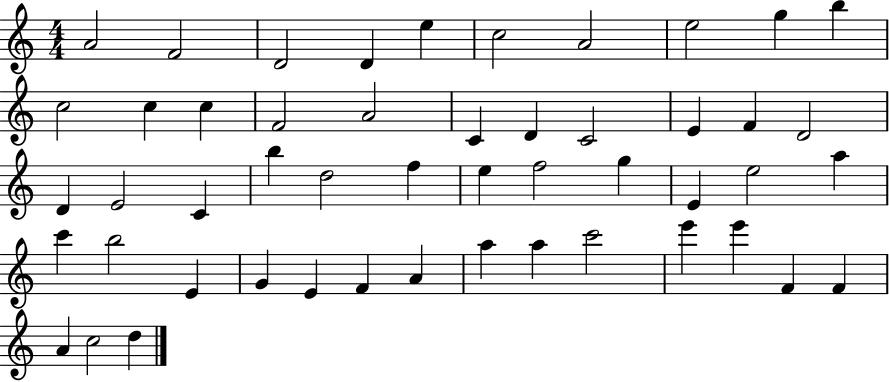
A4/h F4/h D4/h D4/q E5/q C5/h A4/h E5/h G5/q B5/q C5/h C5/q C5/q F4/h A4/h C4/q D4/q C4/h E4/q F4/q D4/h D4/q E4/h C4/q B5/q D5/h F5/q E5/q F5/h G5/q E4/q E5/h A5/q C6/q B5/h E4/q G4/q E4/q F4/q A4/q A5/q A5/q C6/h E6/q E6/q F4/q F4/q A4/q C5/h D5/q